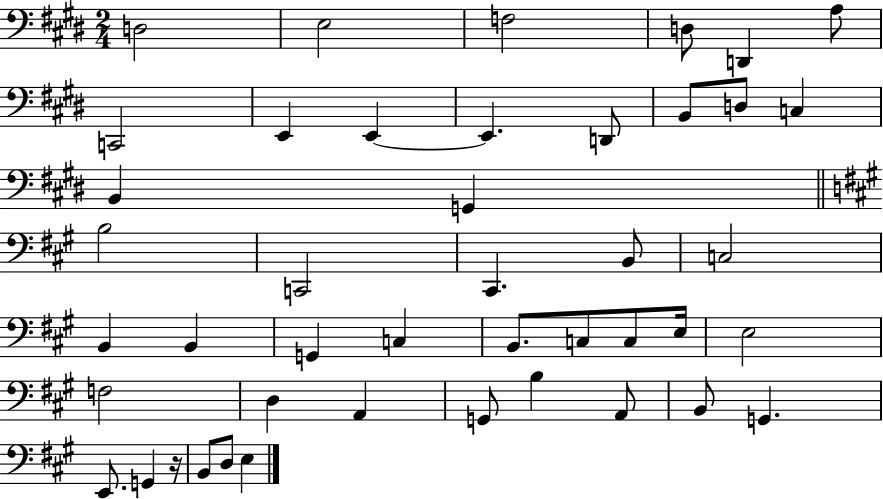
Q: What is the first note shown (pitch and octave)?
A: D3